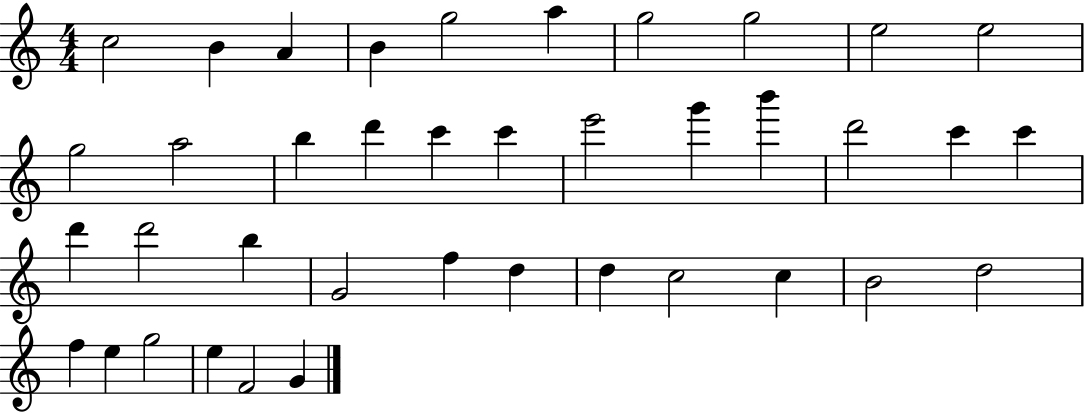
C5/h B4/q A4/q B4/q G5/h A5/q G5/h G5/h E5/h E5/h G5/h A5/h B5/q D6/q C6/q C6/q E6/h G6/q B6/q D6/h C6/q C6/q D6/q D6/h B5/q G4/h F5/q D5/q D5/q C5/h C5/q B4/h D5/h F5/q E5/q G5/h E5/q F4/h G4/q